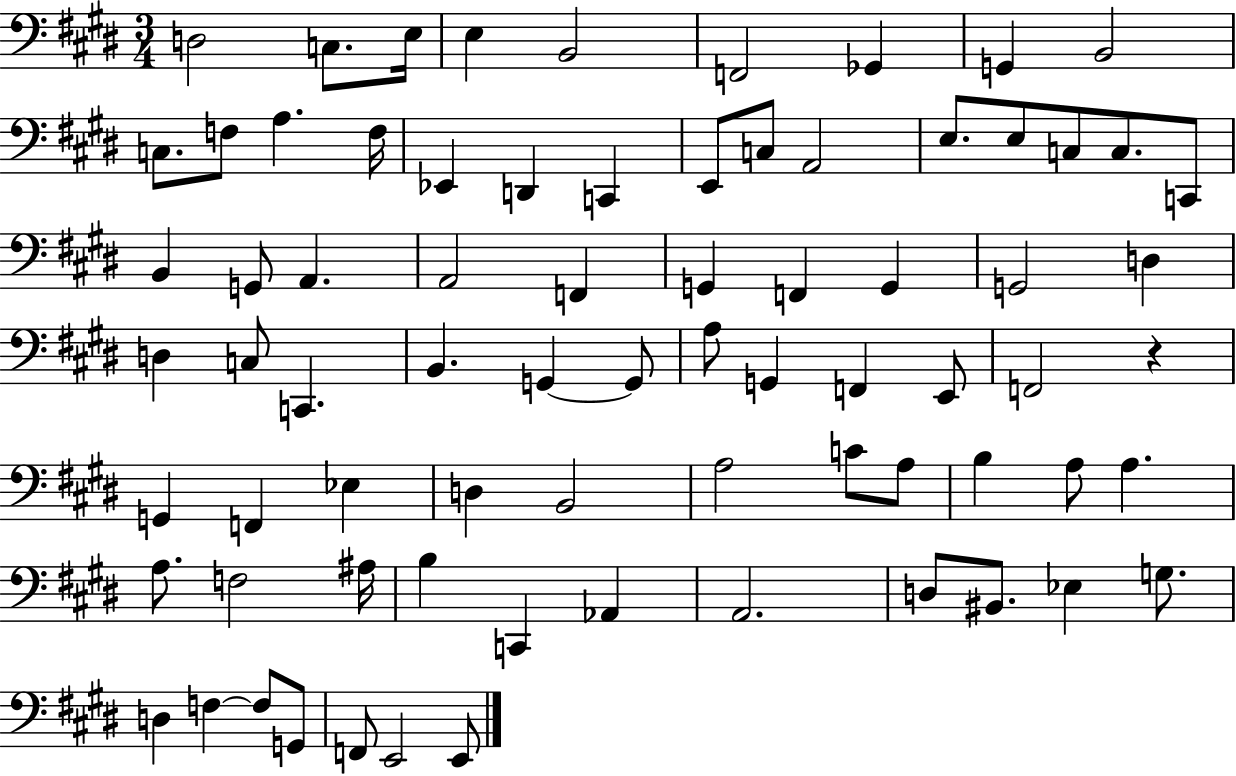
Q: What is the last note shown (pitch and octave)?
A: E2